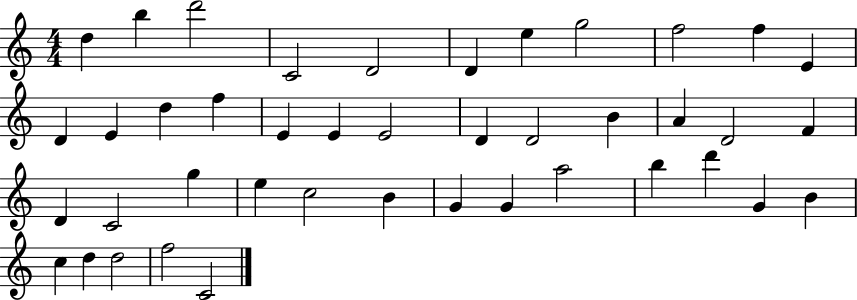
{
  \clef treble
  \numericTimeSignature
  \time 4/4
  \key c \major
  d''4 b''4 d'''2 | c'2 d'2 | d'4 e''4 g''2 | f''2 f''4 e'4 | \break d'4 e'4 d''4 f''4 | e'4 e'4 e'2 | d'4 d'2 b'4 | a'4 d'2 f'4 | \break d'4 c'2 g''4 | e''4 c''2 b'4 | g'4 g'4 a''2 | b''4 d'''4 g'4 b'4 | \break c''4 d''4 d''2 | f''2 c'2 | \bar "|."
}